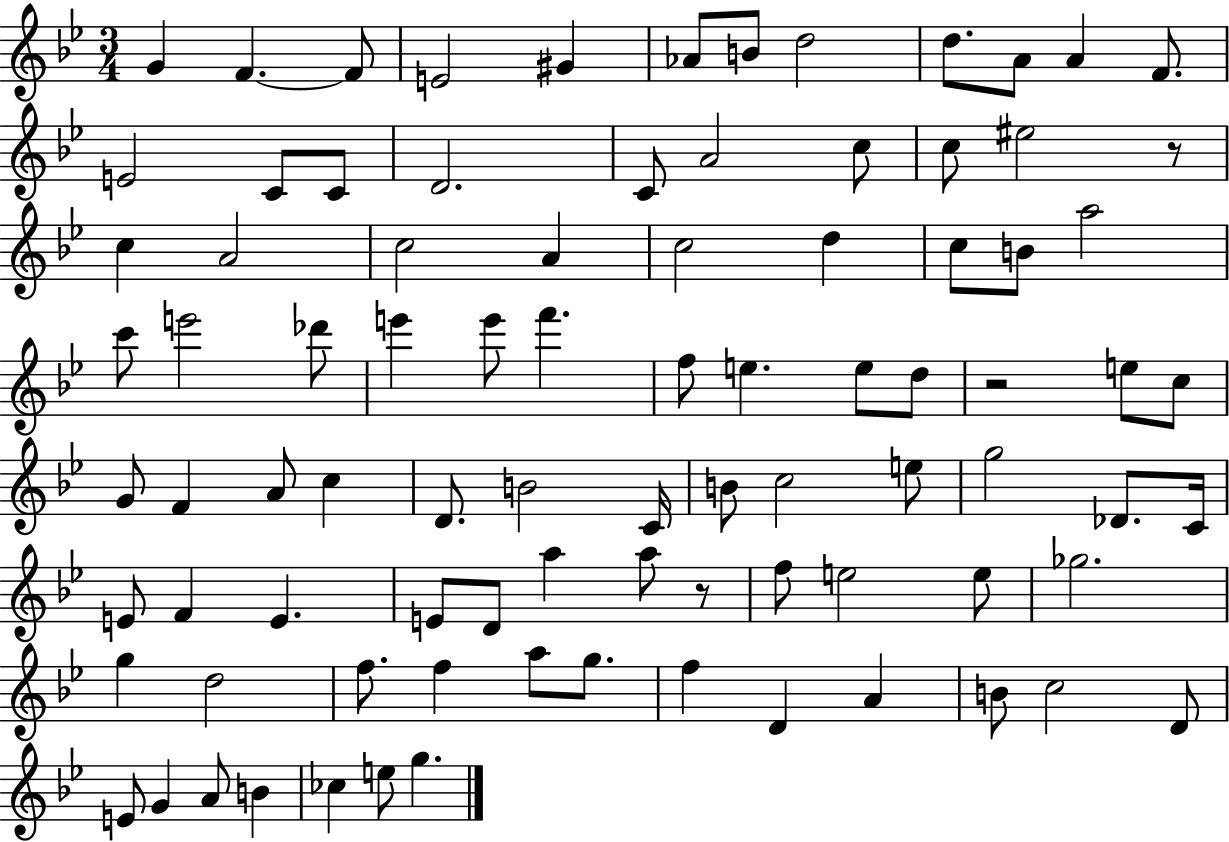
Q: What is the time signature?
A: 3/4